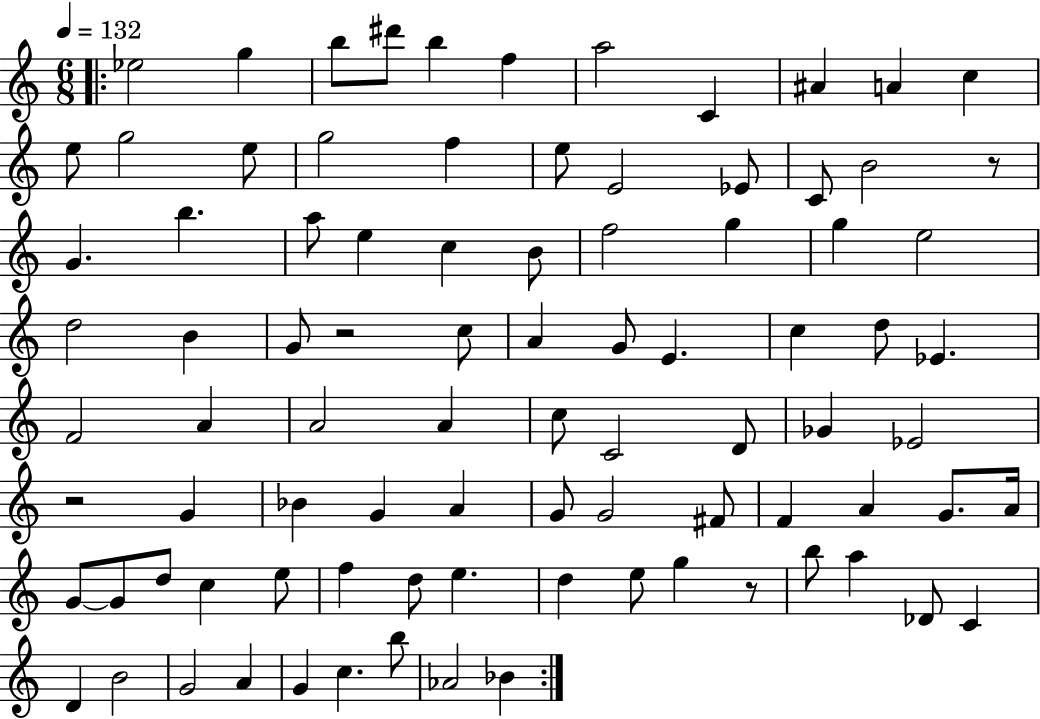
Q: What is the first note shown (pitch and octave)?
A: Eb5